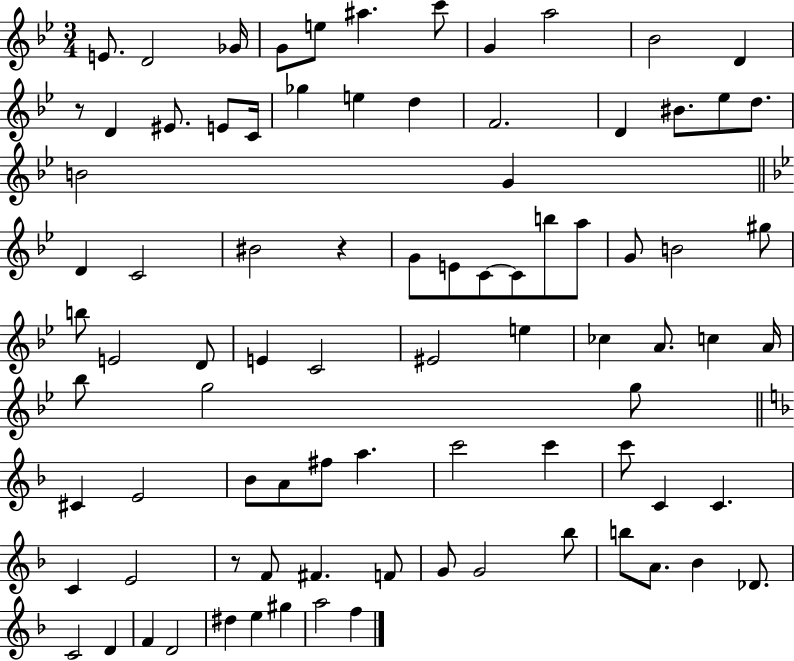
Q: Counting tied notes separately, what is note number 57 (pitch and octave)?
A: A5